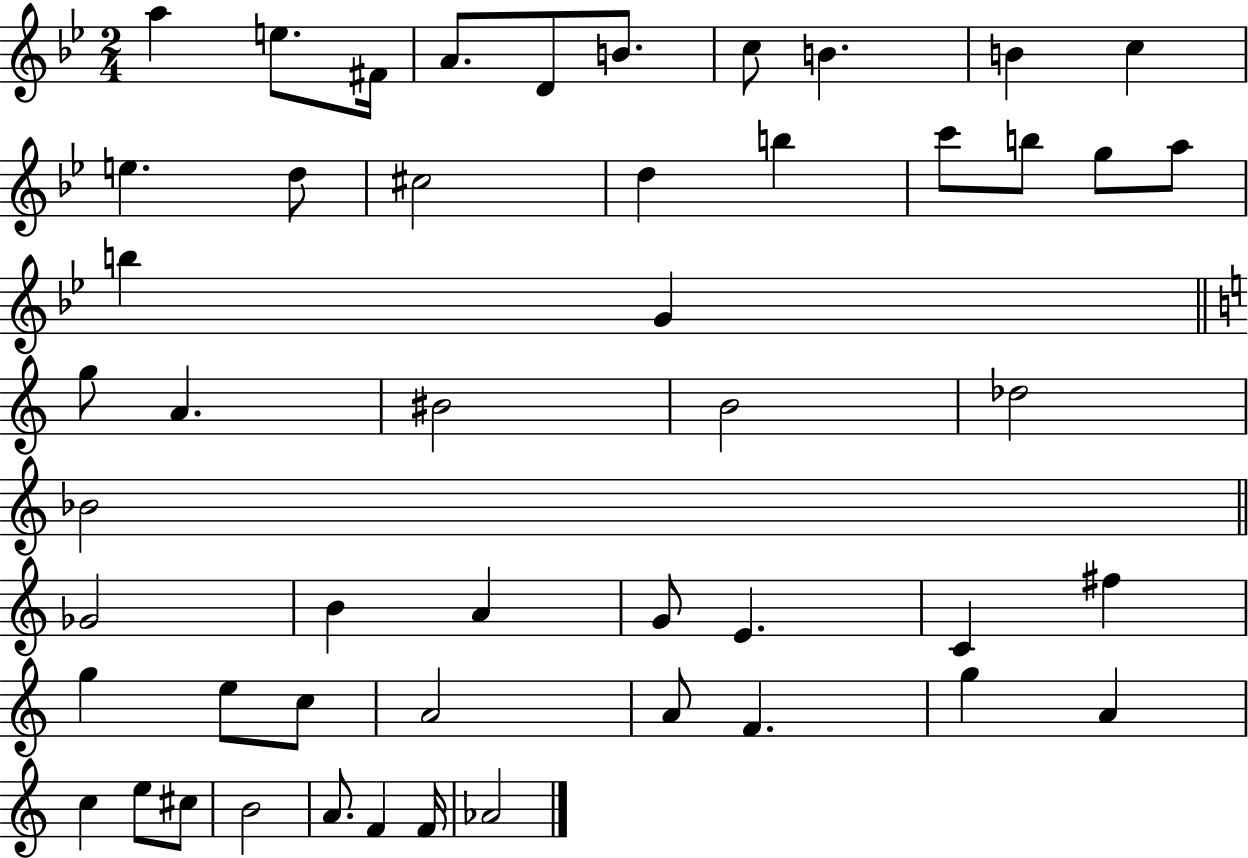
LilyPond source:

{
  \clef treble
  \numericTimeSignature
  \time 2/4
  \key bes \major
  a''4 e''8. fis'16 | a'8. d'8 b'8. | c''8 b'4. | b'4 c''4 | \break e''4. d''8 | cis''2 | d''4 b''4 | c'''8 b''8 g''8 a''8 | \break b''4 g'4 | \bar "||" \break \key a \minor g''8 a'4. | bis'2 | b'2 | des''2 | \break bes'2 | \bar "||" \break \key c \major ges'2 | b'4 a'4 | g'8 e'4. | c'4 fis''4 | \break g''4 e''8 c''8 | a'2 | a'8 f'4. | g''4 a'4 | \break c''4 e''8 cis''8 | b'2 | a'8. f'4 f'16 | aes'2 | \break \bar "|."
}